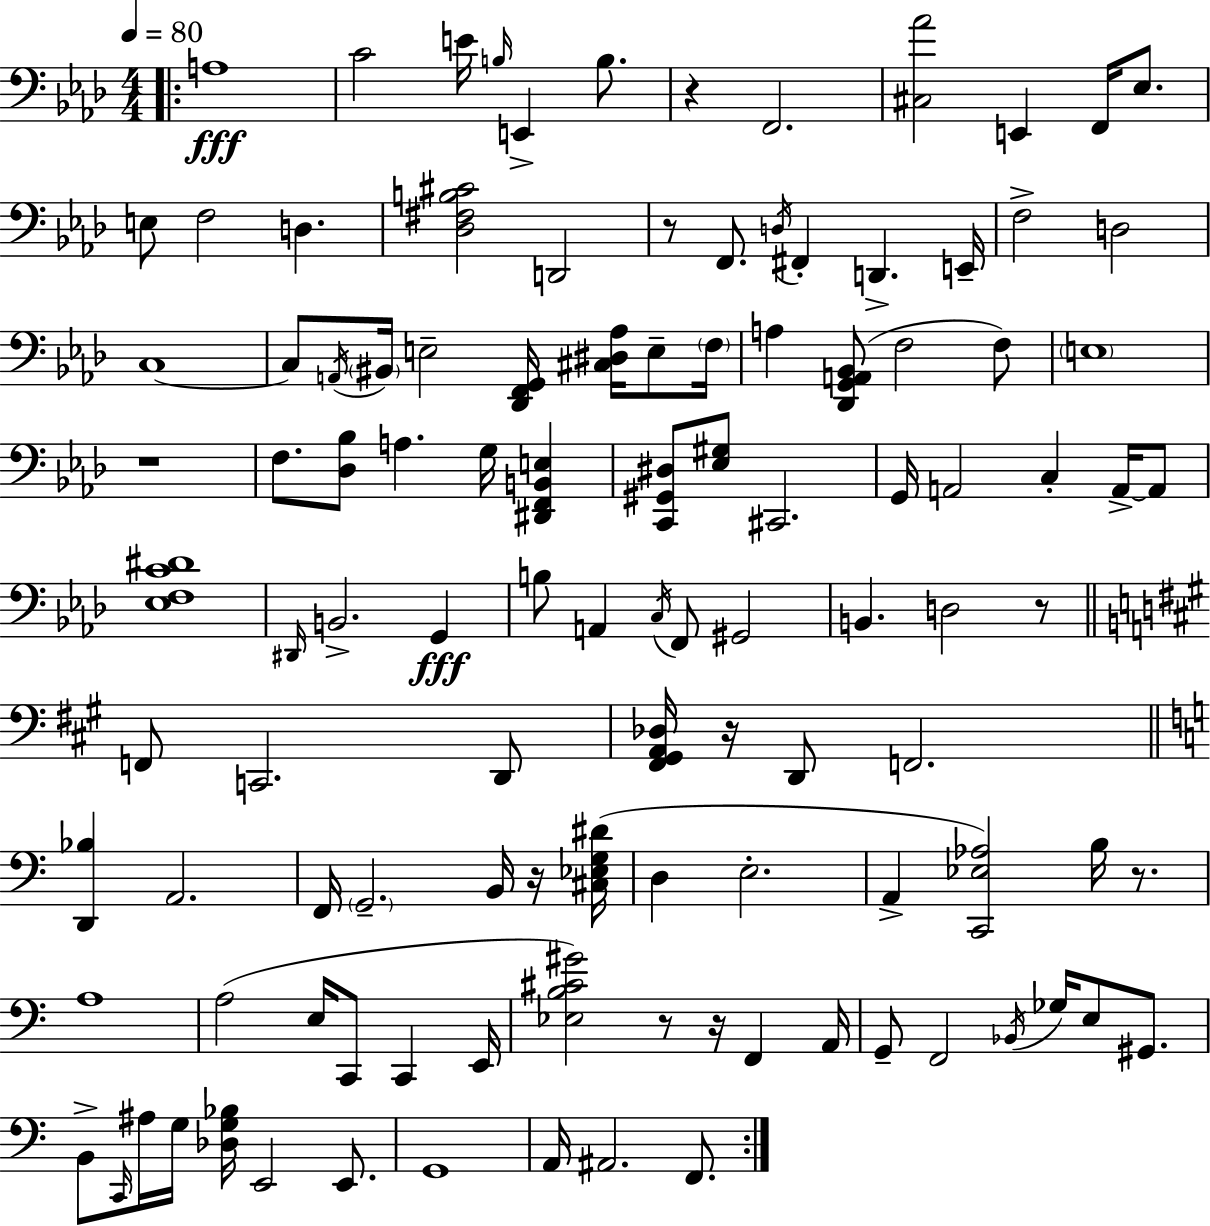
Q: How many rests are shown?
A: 9